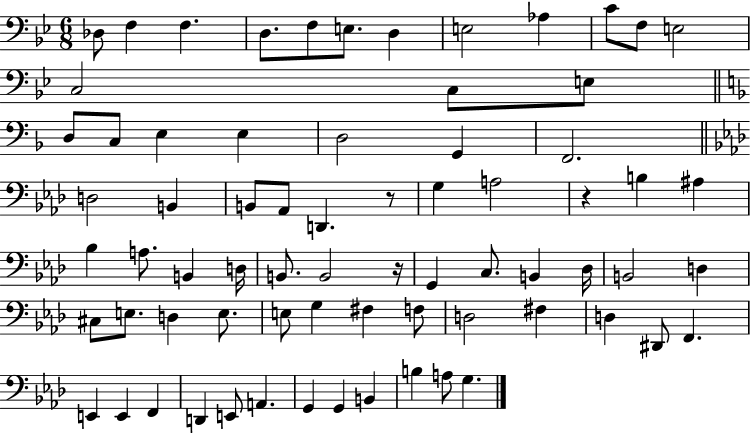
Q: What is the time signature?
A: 6/8